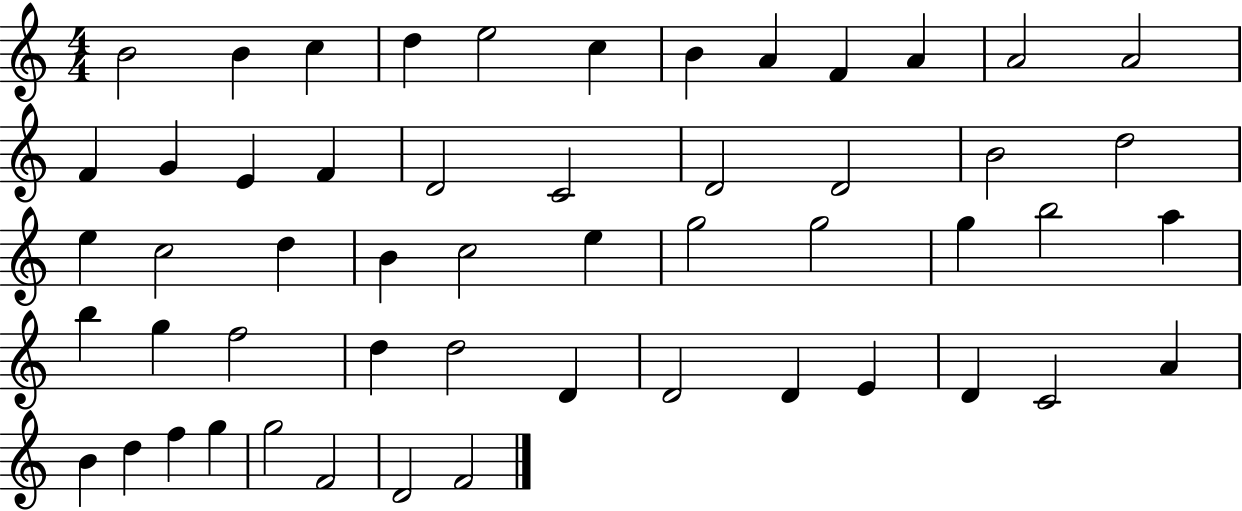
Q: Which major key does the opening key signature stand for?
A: C major